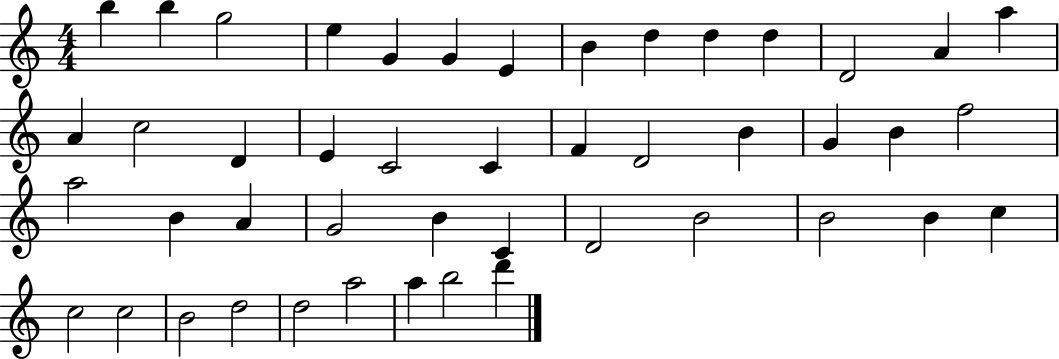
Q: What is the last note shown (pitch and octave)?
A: D6